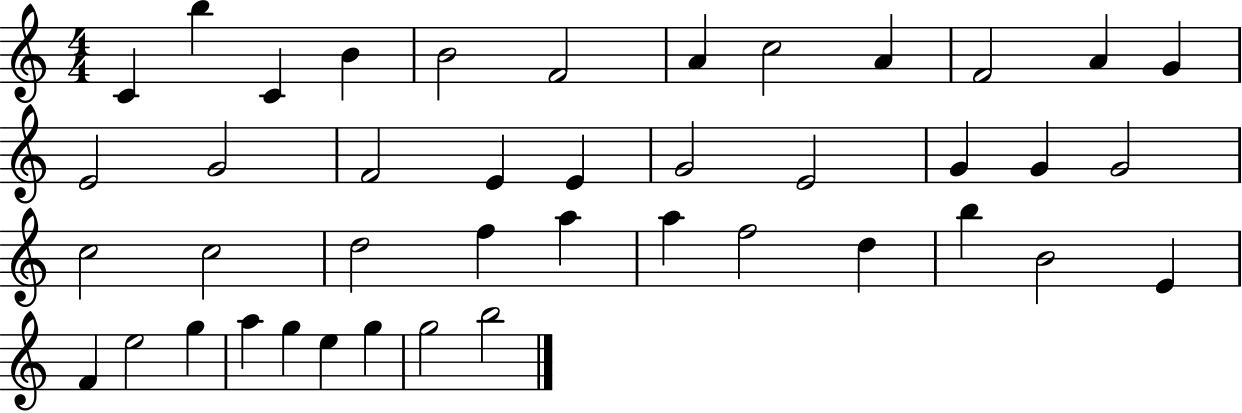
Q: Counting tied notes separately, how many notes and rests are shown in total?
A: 42